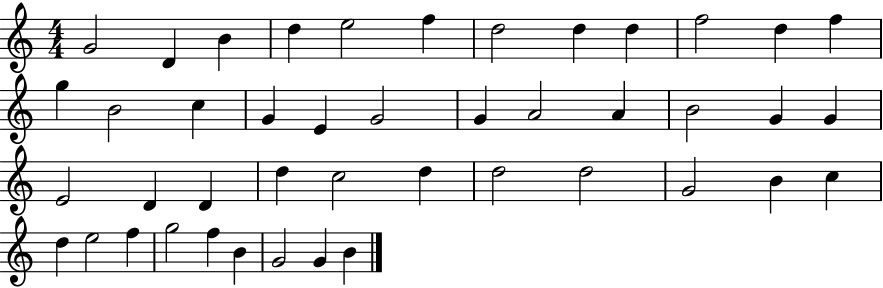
X:1
T:
M:4/4
L:1/8
K:C
G4 D2 B2 | d2 e4 f2 | d4 d2 d2 | f4 d2 f2 |
g2 B4 c2 | G2 E2 G4 | G2 A4 A2 | B4 G2 G2 |
E4 D2 D2 | d2 c4 d2 | d4 d4 | G4 B2 c2 |
d2 e4 f2 | g4 f2 B2 | G4 G2 B2 |]